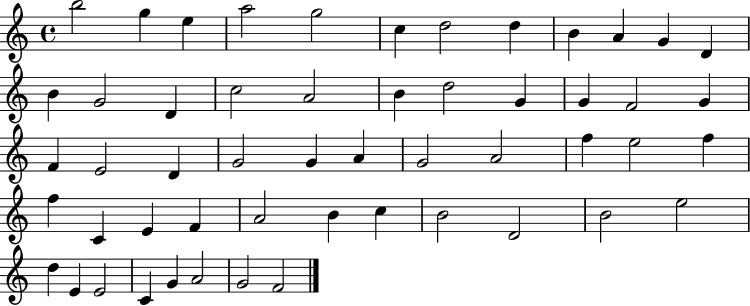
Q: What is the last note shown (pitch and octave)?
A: F4